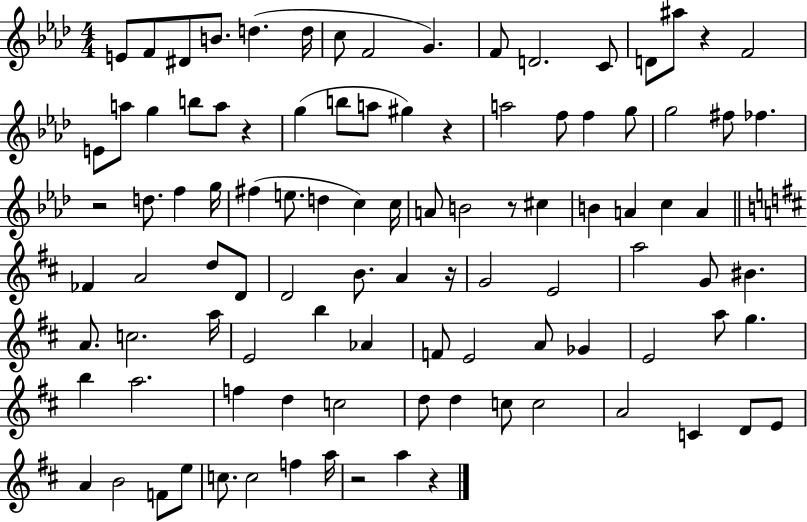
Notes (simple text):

E4/e F4/e D#4/e B4/e. D5/q. D5/s C5/e F4/h G4/q. F4/e D4/h. C4/e D4/e A#5/e R/q F4/h E4/e A5/e G5/q B5/e A5/e R/q G5/q B5/e A5/e G#5/q R/q A5/h F5/e F5/q G5/e G5/h F#5/e Fb5/q. R/h D5/e. F5/q G5/s F#5/q E5/e. D5/q C5/q C5/s A4/e B4/h R/e C#5/q B4/q A4/q C5/q A4/q Fb4/q A4/h D5/e D4/e D4/h B4/e. A4/q R/s G4/h E4/h A5/h G4/e B#4/q. A4/e. C5/h. A5/s E4/h B5/q Ab4/q F4/e E4/h A4/e Gb4/q E4/h A5/e G5/q. B5/q A5/h. F5/q D5/q C5/h D5/e D5/q C5/e C5/h A4/h C4/q D4/e E4/e A4/q B4/h F4/e E5/e C5/e. C5/h F5/q A5/s R/h A5/q R/q